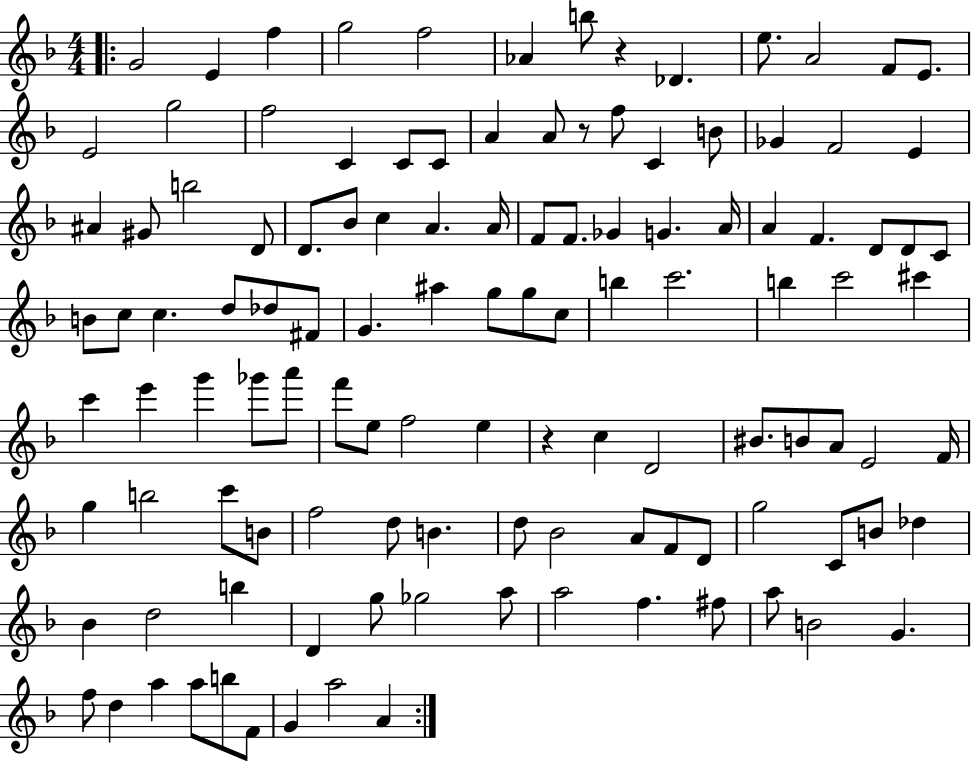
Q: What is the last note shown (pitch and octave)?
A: A4